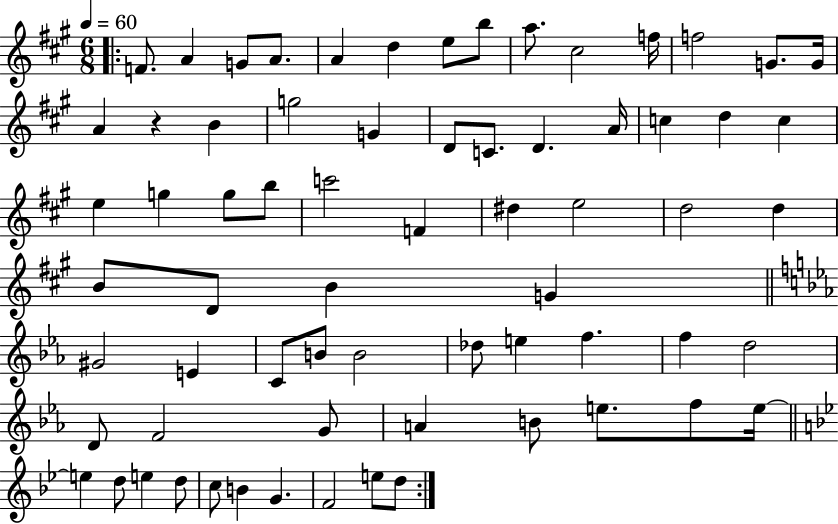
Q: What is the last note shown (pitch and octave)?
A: D5